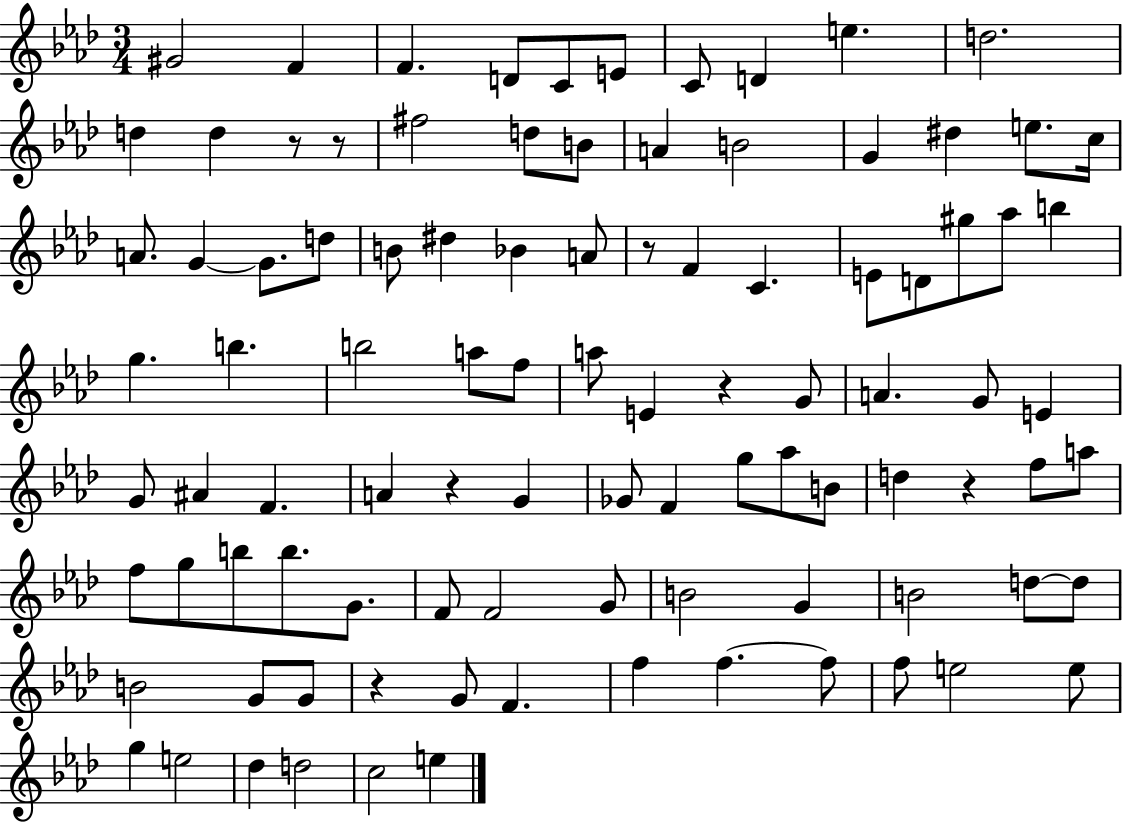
X:1
T:
M:3/4
L:1/8
K:Ab
^G4 F2 | F3 =D C =E | C =D2 =e3 | =d6 |
=d2 =d2 z z | ^f4 =d =B | =A2 =B4 | G2 ^d2 =e3/2 c/2 |
=A3/2 G2- G3/2 =d | =B ^d2 _B2 =A | z F2 C3 | =E =D ^g a =b2 |
g3 =b3 | =b4 =a f | =a =E2 z2 G | =A3 G =E2 |
G ^A2 F3 | =A2 z2 G2 | _G F2 =g a =B | =d2 z2 f =a |
f g =b =b3/2 G3/2 | F F4 G | =B4 G2 | =B4 =d- =d |
=B4 G G | z2 G F3 | f2 f3- f | f =e4 =e |
g2 =e4 | d2 =d4 | c4 =e2 |]